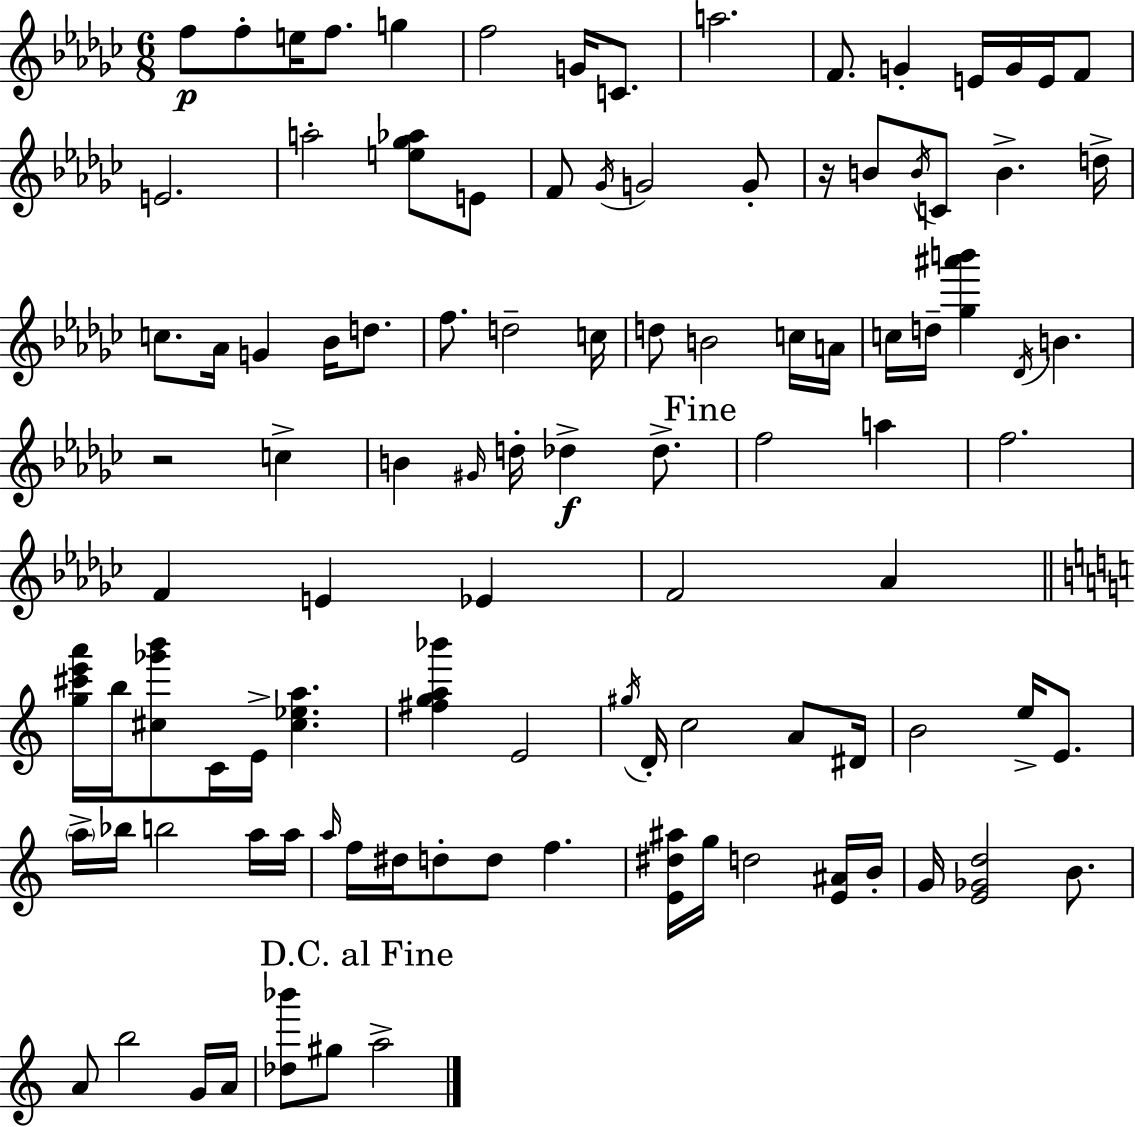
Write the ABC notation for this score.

X:1
T:
M:6/8
L:1/8
K:Ebm
!p!f .f =e/2 f3/2 =g2 | f4 =G/2 =C3/2 | =a6 | F3/2 .=G2 =E/2 =G/2 =E/2 F |
=E6 | .=a4 [=eg_a] =E | F {/G/2} =G4 .=G | z/2 =B {/=B/2} =C !accent!=B3 !accent!=d/2 |
=c3/2 A/2 =G2 B/2 =d3/2 | f3/2 !tenuto!=d4 =c/2 | =d =B4 =c/2 =A/2 | =c/2 !tenuto!=d/2 [g^a'=b']2 {/_D/2} =B3 |
z4 !accent!=c2 | =B2 {^G/2} .=d/2 !f!!accent!_d2 !accent!_d3/2 "^Fine"| f4 =a2 | f6 |
F2 =E2 _E2 | F4 A2 ||
K:C
[g^c'e'a']/2 b/2 [^c_g'b'] =C/2 !accent!E/2 [^c_ea]3 | [^fga_b']2 E4 | {/^g/2} .D/2 c4 A ^D/2 | B4 !accent!e/2 E3/2 |
!accent!a/2 _b/2 =b4 a/2 a/2 | {a/2} f/2 ^d/2 .=d =d f3 | [E^d^a]/2 g/2 =d4 [E^A]/2 .B/2 | G/2 [E_Gd]4 B3/2 |
A b4 G/2 A/2 | [_d_b'] ^g !accent!a4 "^D.C. al Fine"|]